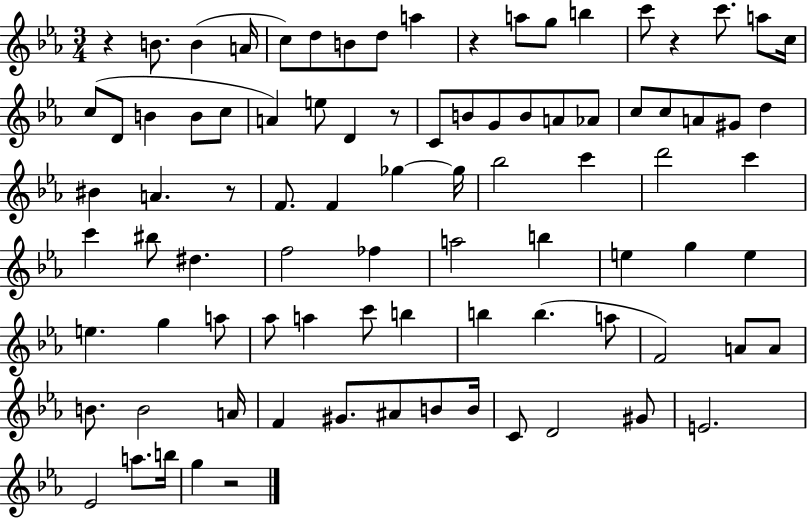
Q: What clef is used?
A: treble